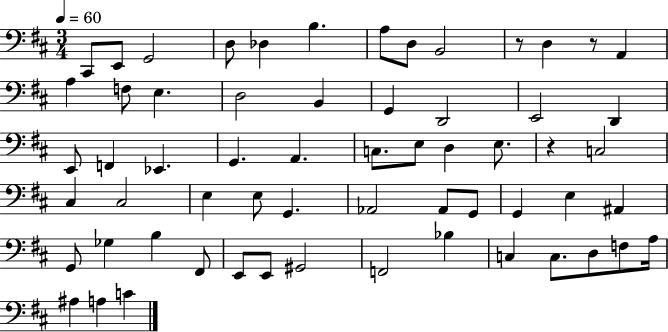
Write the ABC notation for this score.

X:1
T:
M:3/4
L:1/8
Q:1/4=60
K:D clef=bass
C,, E,, G,,4 | D, _D,2 B,3 | A, D, B,,4 | z D,2 z A,,2 |
A,2 =F, E,3 | D,4 B,,2 | G,,2 D,,4 | E,,4 D,,2 |
E,, =F,,2 _E,,3 | G,,3 A,,3 | =C,3/2 E, D,2 E,3/2 | z2 =C,4 |
C,2 C,4 | E,2 E, G,,3 | _A,,4 _A,, G,, | G,,2 E,2 ^A,,2 |
G,, _G,2 B,2 F,, | E,, E,, ^G,,4 | =F,,4 _B,2 | =C,2 =C,3/2 D, =F, A,/2 |
^A,2 =A,2 =C2 |]